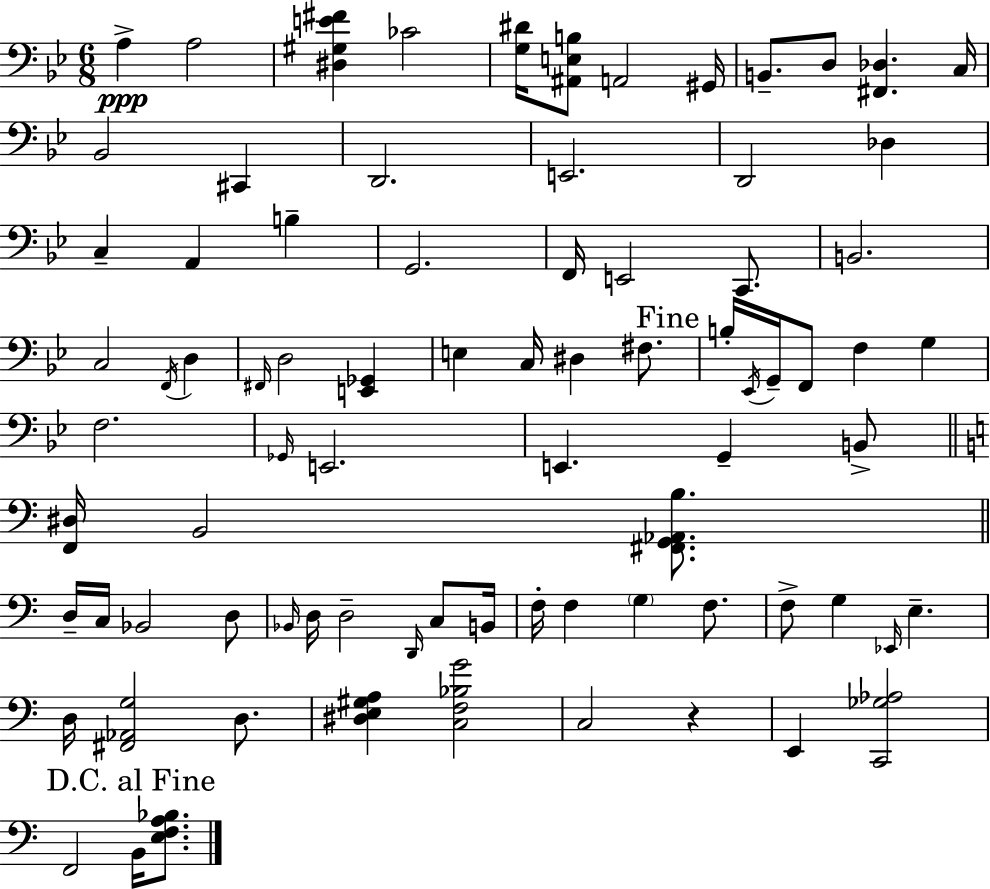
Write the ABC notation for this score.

X:1
T:
M:6/8
L:1/8
K:Bb clef=bass
!ppp!!accent!A,2 A,4 | [^D,^G,=E^F]2 _C4 | [G,^D]/2 [^A,,=E,=B,] =A,,4 ^G,,/2 | !tenuto!=B,,3/2 D, [^F,,_D,]3 C,/2 |
B,,4 ^C,,2 | D,,6 | =E,,6 | D,,4 _D,2 |
!tenuto!C,2 A,,2 !tenuto!=B,2 | G,,6 | F,,/2 =E,,4 C,,3/2 | =B,,6 |
C,4 {/F,,/2} D,2 | {^F,,/2} D,4 [=E,,_G,,]2 | =E,2 C,/2 ^D,2 ^F,3/2 "^Fine"| .=B,/2 {/E,,/2} !tenuto!G,,/2 F,, F,2 G,2 |
F,6 | {_G,,/2} =E,,6 | =E,,3 !tenuto!G,,2 !accent!=B,, ||
K:C clef=bass
[F,,^D,]/2 B,,4 [^F,,G,,_A,,B,]3/2 ||
K:C clef=bass
!tenuto!D,/2 C,/2 _B,,4 D, | {_B,,/2} D,/2 !tenuto!D,4 {D,,/2} C, =B,,/2 | .F,/2 F,2 G,2 F,3/2 | !accent!F, G,2 {_E,,/2} !tenuto!=E,3 |
D,/2 [^F,,_A,,G,]4 D,3/2 | [^D,E,^G,A,]2 [C,F,_B,=G]4 | C,4 z2 | E,,2 [C,,_G,_A,]4 |
F,,4 B,,/2 [E,F,A,_B,]3/2 "^D.C. al Fine"|]